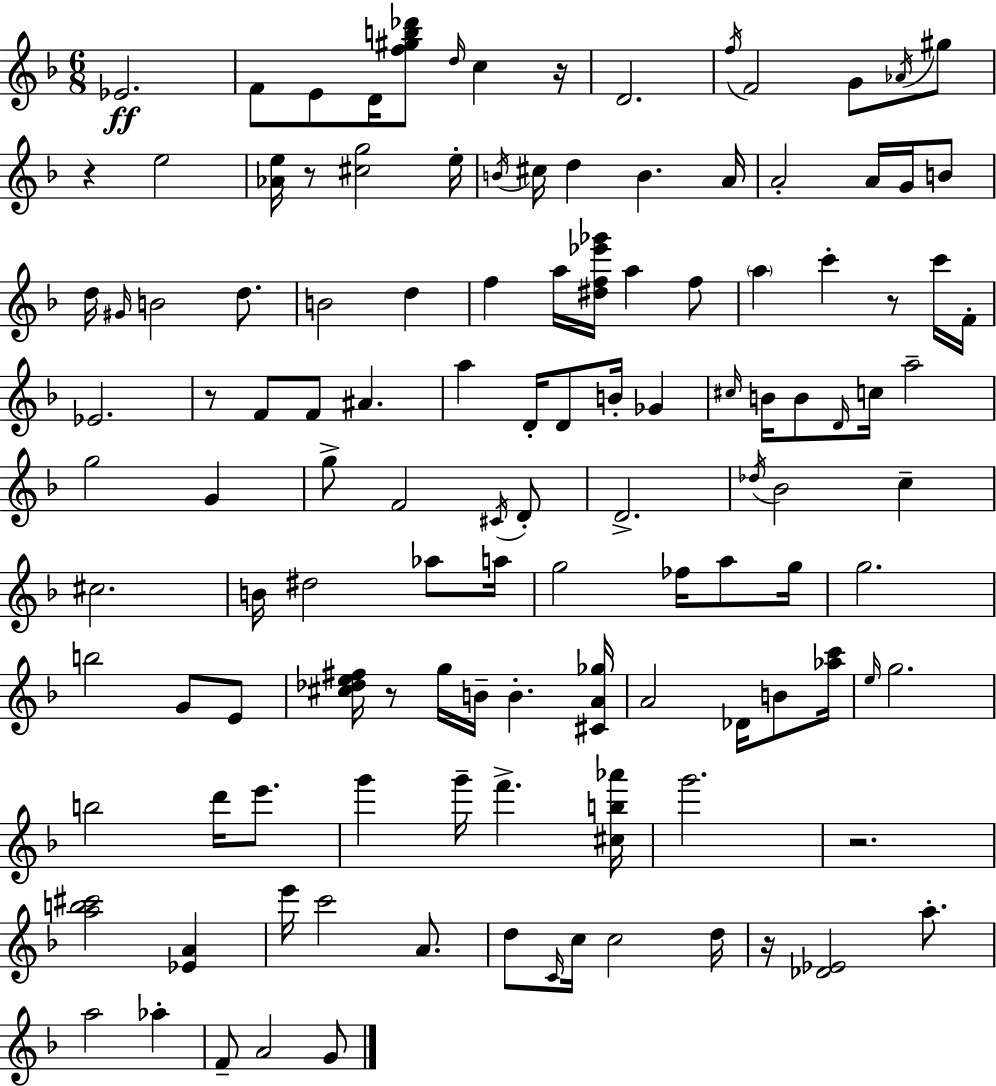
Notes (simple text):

Eb4/h. F4/e E4/e D4/s [F5,G#5,B5,Db6]/e {D5/s} C5/q R/s D4/h. {F5/s} F4/h G4/e {Ab4/s} G#5/e R/q E5/h [Ab4,E5]/s R/e [C#5,G5]/h E5/s {B4/s} C#5/s D5/q B4/q. A4/s A4/h A4/s G4/s B4/e D5/s {G#4/s} B4/h D5/e. B4/h D5/q F5/q A5/s [D#5,F5,Eb6,Gb6]/s A5/q F5/e A5/q C6/q R/e C6/s F4/s Eb4/h. R/e F4/e F4/e A#4/q. A5/q D4/s D4/e B4/s Gb4/q {C#5/s} B4/s B4/e {D4/s} C5/s A5/h G5/h G4/q G5/e F4/h {C#4/s} D4/e D4/h. {Db5/s} Bb4/h C5/q C#5/h. B4/s D#5/h Ab5/e A5/s G5/h Fb5/s A5/e G5/s G5/h. B5/h G4/e E4/e [C#5,Db5,E5,F#5]/s R/e G5/s B4/s B4/q. [C#4,A4,Gb5]/s A4/h Db4/s B4/e [Ab5,C6]/s {E5/s} G5/h. B5/h D6/s E6/e. G6/q G6/s F6/q. [C#5,B5,Ab6]/s G6/h. R/h. [A5,B5,C#6]/h [Eb4,A4]/q E6/s C6/h A4/e. D5/e {C4/s} C5/s C5/h D5/s R/s [Db4,Eb4]/h A5/e. A5/h Ab5/q F4/e A4/h G4/e